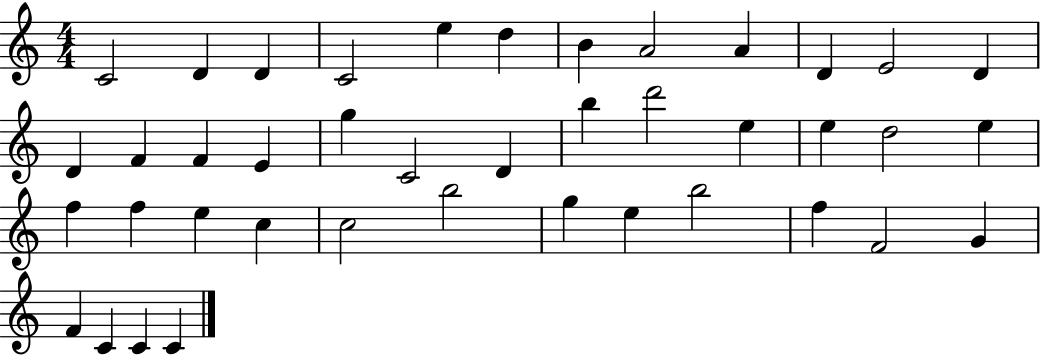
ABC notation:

X:1
T:
M:4/4
L:1/8
K:C
C4 D2 D2 | C4 e2 d2 | B2 A4 A2 | D2 E4 D2 |
D2 F2 F2 E2 | g2 C4 D2 | b2 d'4 e2 | e2 d4 e2 |
f2 f2 e2 c2 | c4 b4 | g2 e2 b4 | f2 F4 G2 |
F2 C2 C2 C2 |]